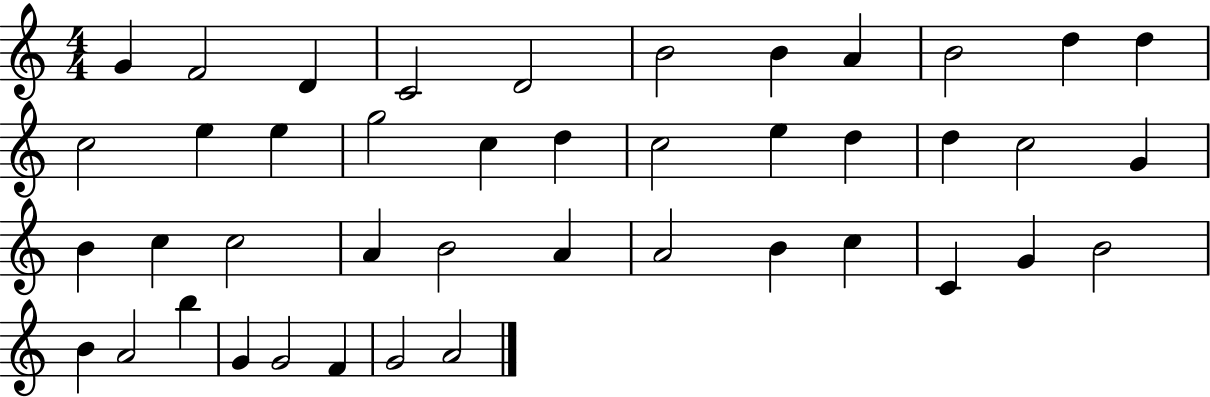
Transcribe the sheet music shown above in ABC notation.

X:1
T:
M:4/4
L:1/8
K:C
G2 F4 D2 | C4 D4 | B4 B2 A2 | B4 d2 d2 |
c4 e2 e2 | g4 c2 d2 | c4 e2 d2 | d2 c4 G2 |
B2 c2 c4 | A2 B4 A2 | A4 B2 c2 | C2 G2 B4 |
B2 A4 b2 | G2 G4 F2 | G4 A4 |]